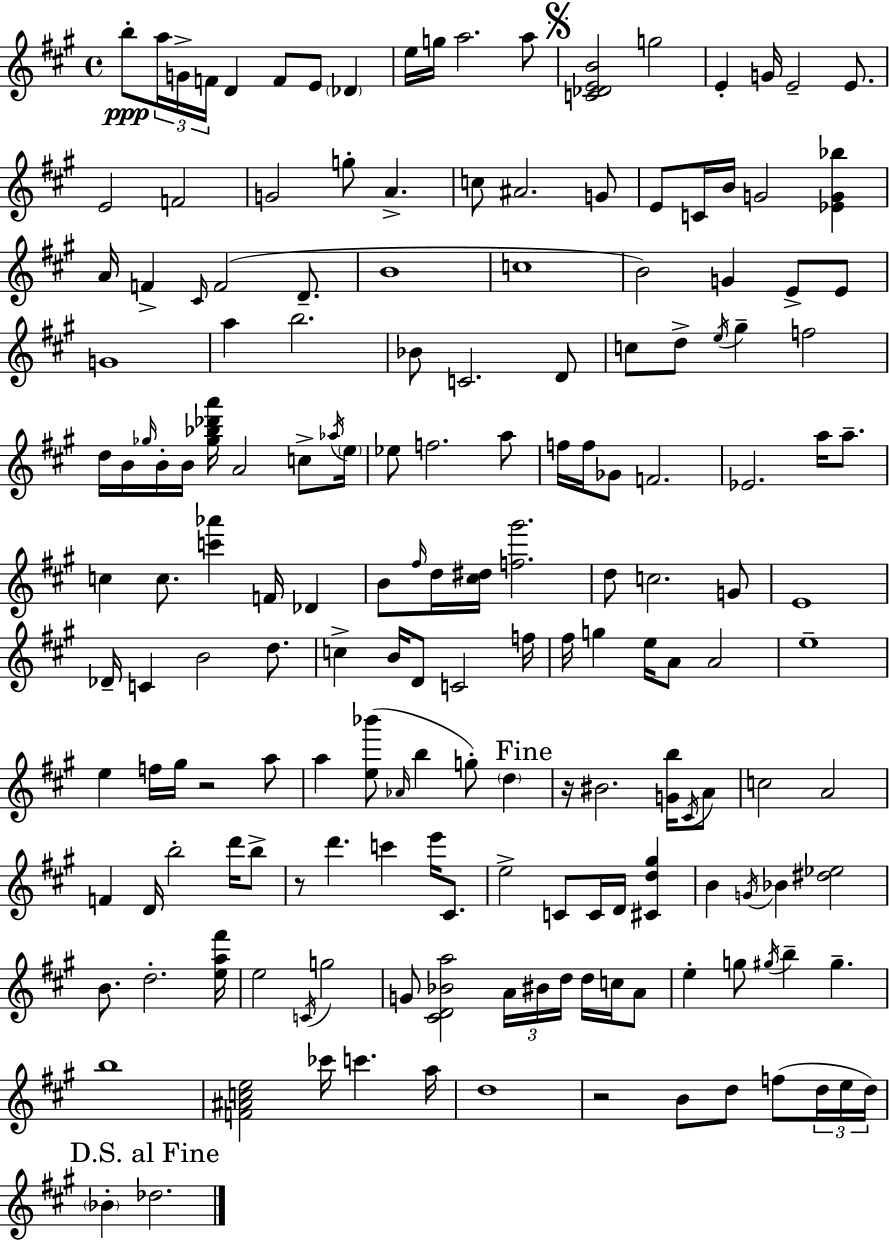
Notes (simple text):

B5/e 3(A5/s G4/s F4/s) D4/q F4/e E4/e Db4/q E5/s G5/s A5/h. A5/e [C4,Db4,E4,B4]/h G5/h E4/q G4/s E4/h E4/e. E4/h F4/h G4/h G5/e A4/q. C5/e A#4/h. G4/e E4/e C4/s B4/s G4/h [Eb4,G4,Bb5]/q A4/s F4/q {C#4/s} F4/h D4/e. B4/w C5/w B4/h G4/q E4/e E4/e G4/w A5/q B5/h. Bb4/e C4/h. D4/e C5/e D5/e {E5/s} G#5/q F5/h D5/s B4/s {Gb5/s} B4/s B4/s [Gb5,Bb5,Db6,A6]/s A4/h C5/e {Ab5/s} E5/s Eb5/e F5/h. A5/e F5/s F5/s Gb4/e F4/h. Eb4/h. A5/s A5/e. C5/q C5/e. [C6,Ab6]/q F4/s Db4/q B4/e {F#5/s} D5/s [C#5,D#5]/s [F5,G#6]/h. D5/e C5/h. G4/e E4/w Db4/s C4/q B4/h D5/e. C5/q B4/s D4/e C4/h F5/s F#5/s G5/q E5/s A4/e A4/h E5/w E5/q F5/s G#5/s R/h A5/e A5/q [E5,Bb6]/e {Ab4/s} B5/q G5/e D5/q R/s B#4/h. [G4,B5]/s {C#4/s} A4/e C5/h A4/h F4/q D4/s B5/h D6/s B5/e R/e D6/q. C6/q E6/s C#4/e. E5/h C4/e C4/s D4/s [C#4,D5,G#5]/q B4/q {G4/s} Bb4/q [D#5,Eb5]/h B4/e. D5/h. [E5,A5,F#6]/s E5/h {C4/s} G5/h G4/e [C#4,D4,Bb4,A5]/h 3(A4/s B#4/s D5/s) D5/s C5/s A4/e E5/q G5/e {G#5/s} B5/q G#5/q. B5/w [F4,A#4,C5,E5]/h Cb6/s C6/q. A5/s D5/w R/h B4/e D5/e F5/e 3(D5/s E5/s D5/s) Bb4/q Db5/h.